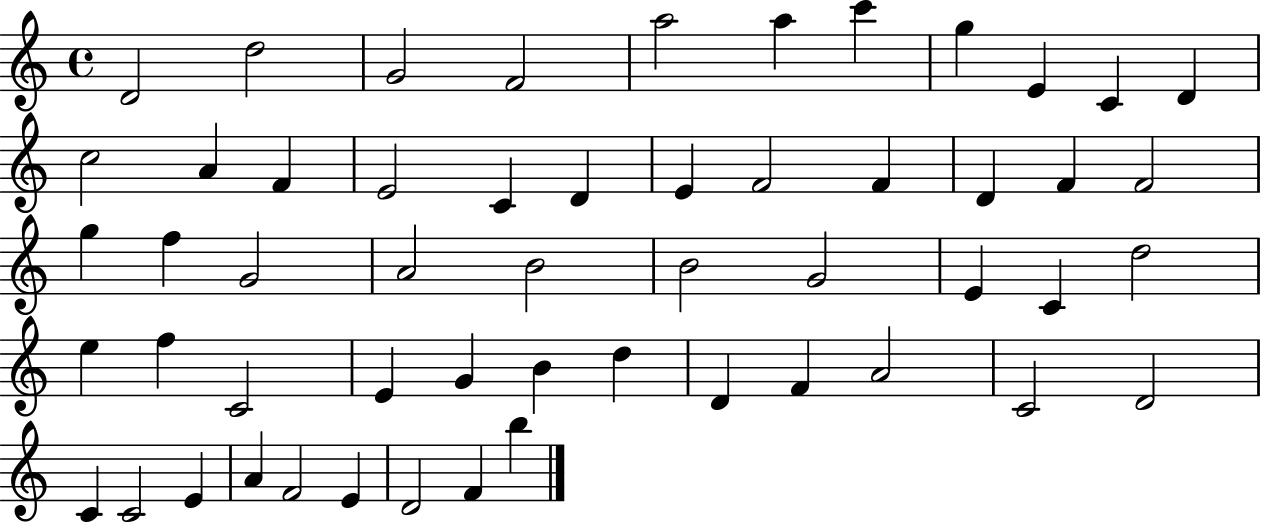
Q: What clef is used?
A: treble